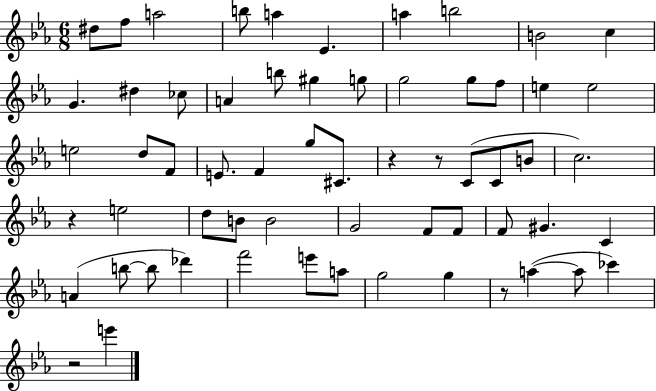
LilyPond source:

{
  \clef treble
  \numericTimeSignature
  \time 6/8
  \key ees \major
  dis''8 f''8 a''2 | b''8 a''4 ees'4. | a''4 b''2 | b'2 c''4 | \break g'4. dis''4 ces''8 | a'4 b''8 gis''4 g''8 | g''2 g''8 f''8 | e''4 e''2 | \break e''2 d''8 f'8 | e'8. f'4 g''8 cis'8. | r4 r8 c'8( c'8 b'8 | c''2.) | \break r4 e''2 | d''8 b'8 b'2 | g'2 f'8 f'8 | f'8 gis'4. c'4 | \break a'4( b''8~ b''8 des'''4) | f'''2 e'''8 a''8 | g''2 g''4 | r8 a''4~( a''8 ces'''4) | \break r2 e'''4 | \bar "|."
}